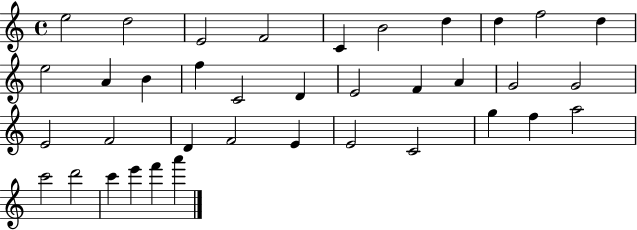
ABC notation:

X:1
T:
M:C
L:1/8
K:C
e4 d4 | E4 F4 | C2 B4 d2 | d2 f4 d2 |
e4 A2 B2 | f2 C4 D2 | E4 F2 A2 | G4 G4 |
E4 F4 | D2 F4 E2 | E4 C4 | g2 f2 a4 |
c'4 d'4 | c'2 e'2 f'2 a'2 |]